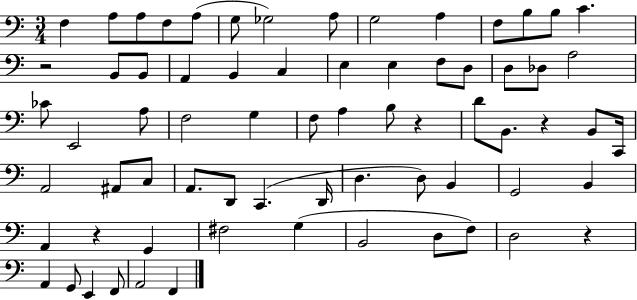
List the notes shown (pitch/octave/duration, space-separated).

F3/q A3/e A3/e F3/e A3/e G3/e Gb3/h A3/e G3/h A3/q F3/e B3/e B3/e C4/q. R/h B2/e B2/e A2/q B2/q C3/q E3/q E3/q F3/e D3/e D3/e Db3/e A3/h Cb4/e E2/h A3/e F3/h G3/q F3/e A3/q B3/e R/q D4/e B2/e. R/q B2/e C2/s A2/h A#2/e C3/e A2/e. D2/e C2/q. D2/s D3/q. D3/e B2/q G2/h B2/q A2/q R/q G2/q F#3/h G3/q B2/h D3/e F3/e D3/h R/q A2/q G2/e E2/q F2/e A2/h F2/q